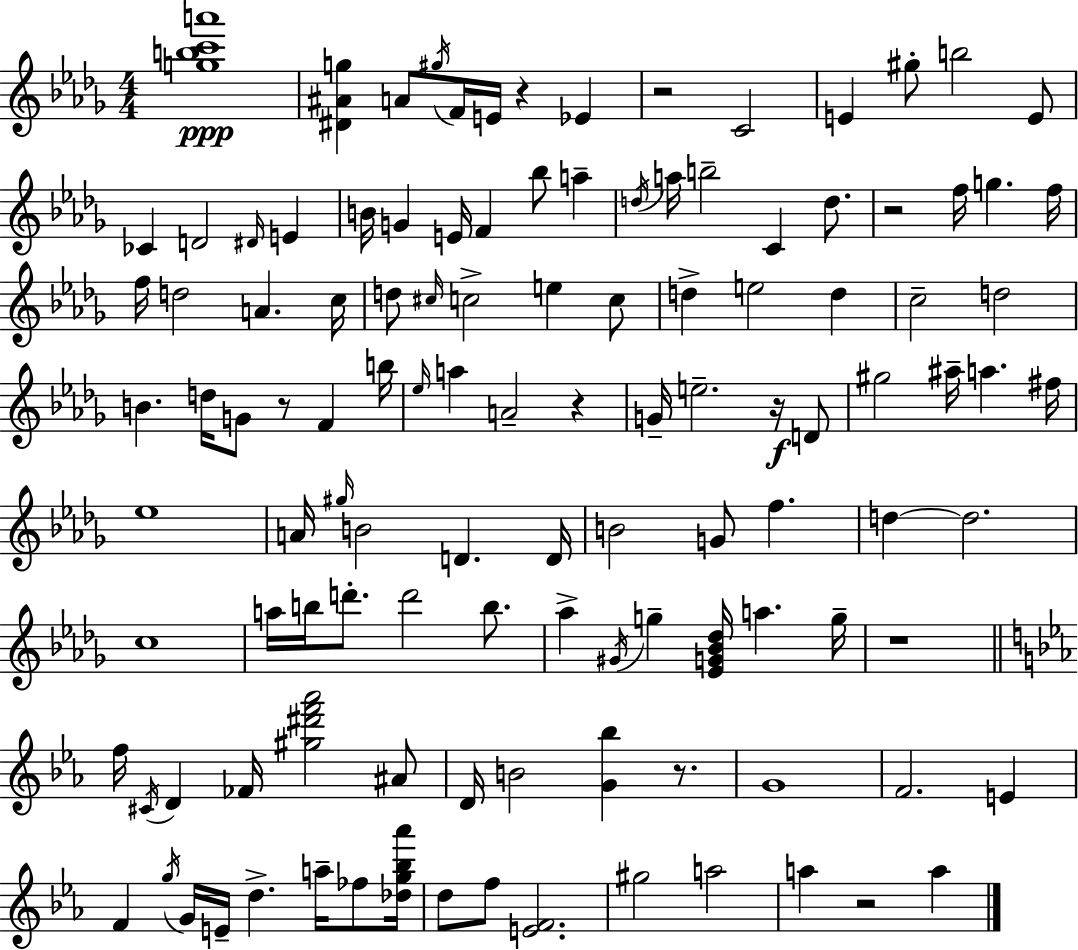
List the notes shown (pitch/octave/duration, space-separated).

[G5,B5,C6,A6]/w [D#4,A#4,G5]/q A4/e {G#5/s} F4/s E4/s R/q Eb4/q R/h C4/h E4/q G#5/e B5/h E4/e Cb4/q D4/h {D#4/s} E4/q B4/s G4/q E4/s F4/q Bb5/e A5/q {D5/s} A5/s B5/h C4/q D5/e. R/h F5/s G5/q. F5/s F5/s D5/h A4/q. C5/s D5/e {C#5/s} C5/h E5/q C5/e D5/q E5/h D5/q C5/h D5/h B4/q. D5/s G4/e R/e F4/q B5/s {Eb5/s} A5/q A4/h R/q G4/s E5/h. R/s D4/e G#5/h A#5/s A5/q. F#5/s Eb5/w A4/s {G#5/s} B4/h D4/q. D4/s B4/h G4/e F5/q. D5/q D5/h. C5/w A5/s B5/s D6/e. D6/h B5/e. Ab5/q {G#4/s} G5/q [Eb4,G4,Bb4,Db5]/s A5/q. G5/s R/w F5/s {C#4/s} D4/q Fb4/s [G#5,D#6,F6,Ab6]/h A#4/e D4/s B4/h [G4,Bb5]/q R/e. G4/w F4/h. E4/q F4/q {G5/s} G4/s E4/s D5/q. A5/s Fb5/e [Db5,G5,Bb5,Ab6]/s D5/e F5/e [E4,F4]/h. G#5/h A5/h A5/q R/h A5/q